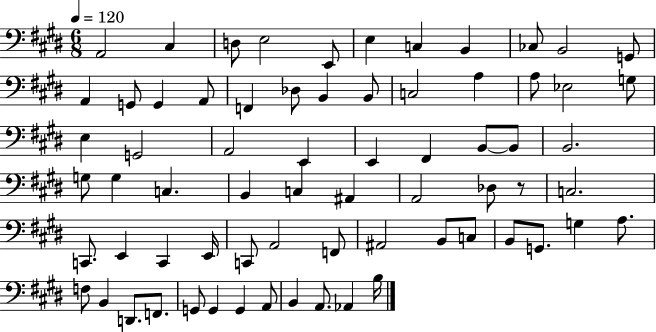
A2/h C#3/q D3/e E3/h E2/e E3/q C3/q B2/q Cb3/e B2/h G2/e A2/q G2/e G2/q A2/e F2/q Db3/e B2/q B2/e C3/h A3/q A3/e Eb3/h G3/e E3/q G2/h A2/h E2/q E2/q F#2/q B2/e B2/e B2/h. G3/e G3/q C3/q. B2/q C3/q A#2/q A2/h Db3/e R/e C3/h. C2/e. E2/q C2/q E2/s C2/e A2/h F2/e A#2/h B2/e C3/e B2/e G2/e. G3/q A3/e. F3/e B2/q D2/e. F2/e. G2/e G2/q G2/q A2/e B2/q A2/e. Ab2/q B3/s